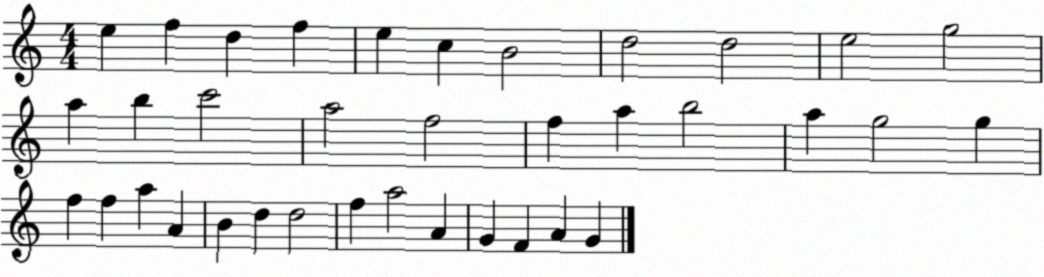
X:1
T:
M:4/4
L:1/8
K:C
e2 f2 d2 f2 | e2 c2 B4 | d4 d4 | e4 g4 |
a2 b2 c'4 | a4 f4 | f2 a2 b4 | a2 g4 g2 |
f2 f2 a2 A2 | B2 d2 d4 | f2 a4 A2 | G2 F2 A2 G2 |]